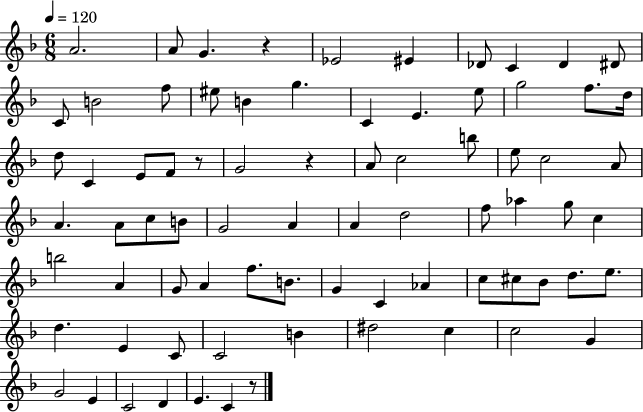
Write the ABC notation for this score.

X:1
T:
M:6/8
L:1/8
Q:1/4=120
K:F
A6 | A G3 z2 | _E4 ^E2 | _D C2 _D2 ^D |
C =B4 f | ^e =B2 g3 | C2 E3 e | g4 f3/2 d/2 |
d C2 E F z | G4 z2 | A c4 =b | e c4 A |
A3 A c =B | G4 A2 | A2 d4 | f _a2 g c2 |
=b4 A2 | G A2 f3/2 =B3/2 | G2 C2 _A2 | c ^c B d3/2 e3/2 |
d3 E2 C | C4 =B2 | ^d4 c2 | c4 G2 |
G4 E2 | C4 D2 | E3 C2 z |]